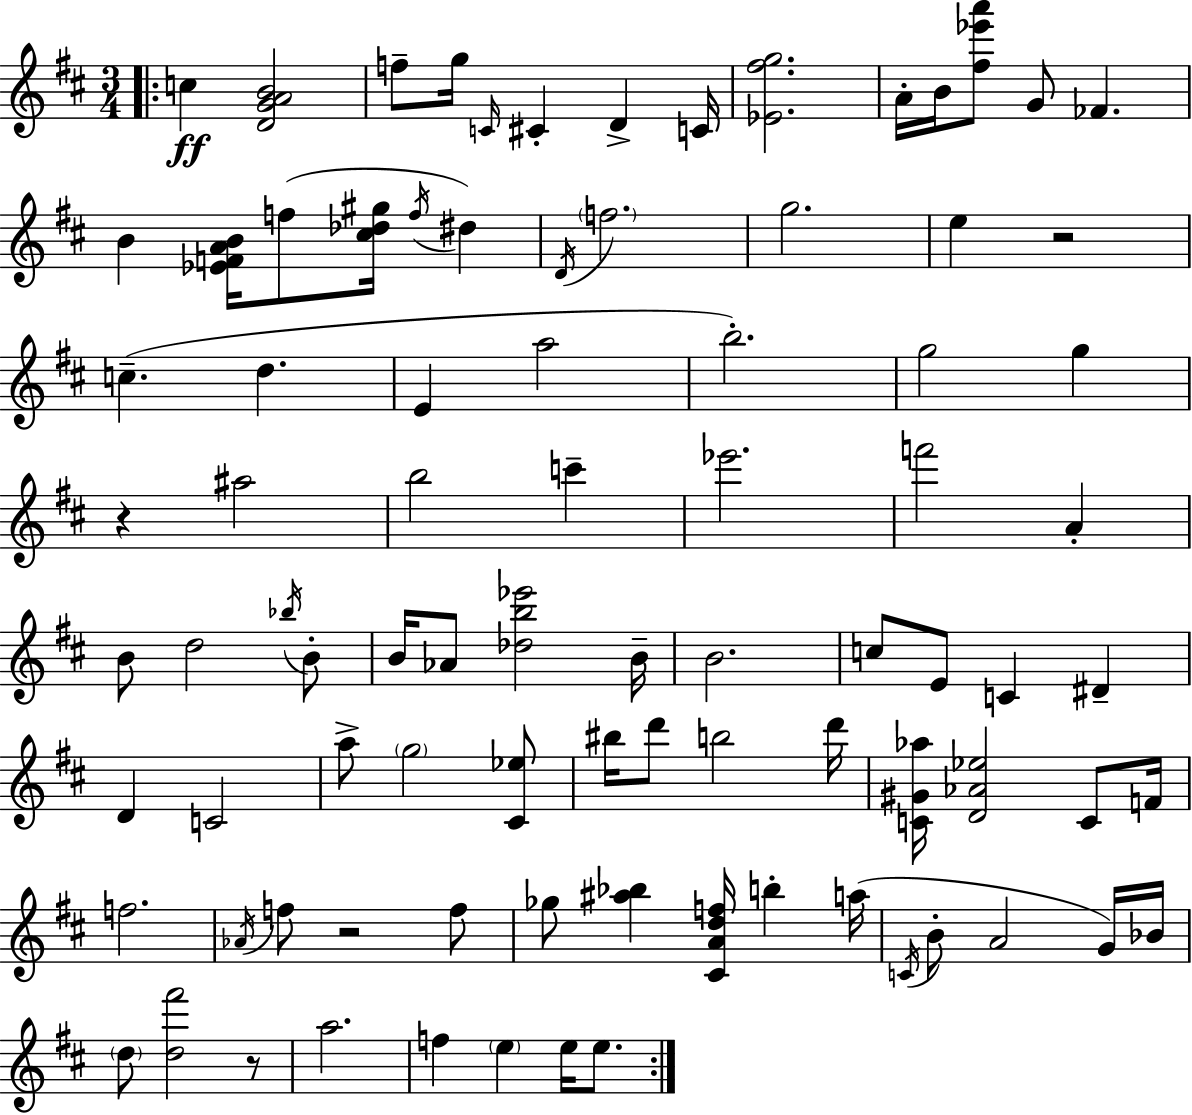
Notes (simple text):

C5/q [D4,G4,A4,B4]/h F5/e G5/s {C4/s} C#4/q D4/q C4/s [Eb4,F#5,G5]/h. A4/s B4/s [F#5,Eb6,A6]/e G4/e Fb4/q. B4/q [Eb4,F4,A4,B4]/s F5/e [C#5,Db5,G#5]/s {F5/s} D#5/q {D4/s} F5/h. G5/h. E5/q R/h C5/q. D5/q. E4/q A5/h B5/h. G5/h G5/q R/q A#5/h B5/h C6/q Eb6/h. F6/h A4/q B4/e D5/h {Bb5/s} B4/e B4/s Ab4/e [Db5,B5,Eb6]/h B4/s B4/h. C5/e E4/e C4/q D#4/q D4/q C4/h A5/e G5/h [C#4,Eb5]/e B#5/s D6/e B5/h D6/s [C4,G#4,Ab5]/s [D4,Ab4,Eb5]/h C4/e F4/s F5/h. {Ab4/s} F5/e R/h F5/e Gb5/e [A#5,Bb5]/q [C#4,A4,D5,F5]/s B5/q A5/s {C4/s} B4/e A4/h G4/s Bb4/s D5/e [D5,F#6]/h R/e A5/h. F5/q E5/q E5/s E5/e.